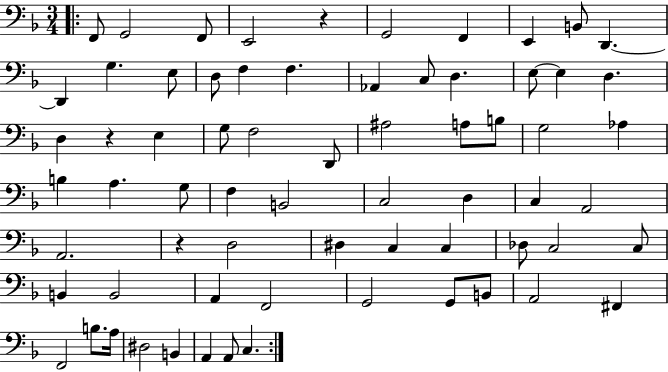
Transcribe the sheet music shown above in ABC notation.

X:1
T:
M:3/4
L:1/8
K:F clef=bass
|: F,, G,,4 F,, | E,,4 z2 | G,,4 F,,2 | E,,2 =B,, D,,3- |
D,,2 G,3 E, | D, F,2 F,3 | _A,,2 C, D,3 | E,- E,2 D,3 |
D,2 z2 E,2 | G, F,4 D,, | ^A,4 =A, =B, | G,4 _A,2 |
=B,2 A,3 G, | F,2 =B,,4 | C,4 D,2 | C,2 A,,4 |
A,,6 | z2 D,4 | ^D,2 C,2 C,2 | _D, C,4 C, |
=B,,2 =B,,4 | A,,2 F,,4 | G,,4 G,, =B,, | A,,4 ^F,,2 |
F,,4 =B,3/2 A,/2 | ^D,4 =B,,2 | A,,2 A,, C,3 :|